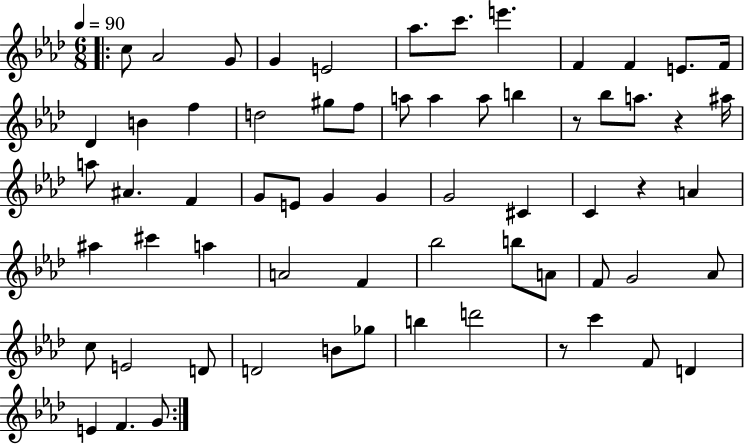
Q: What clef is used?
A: treble